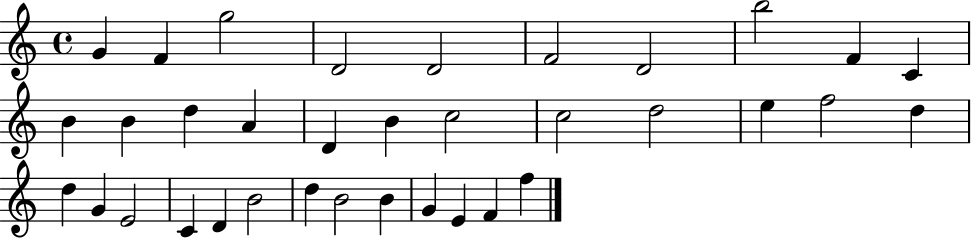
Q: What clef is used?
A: treble